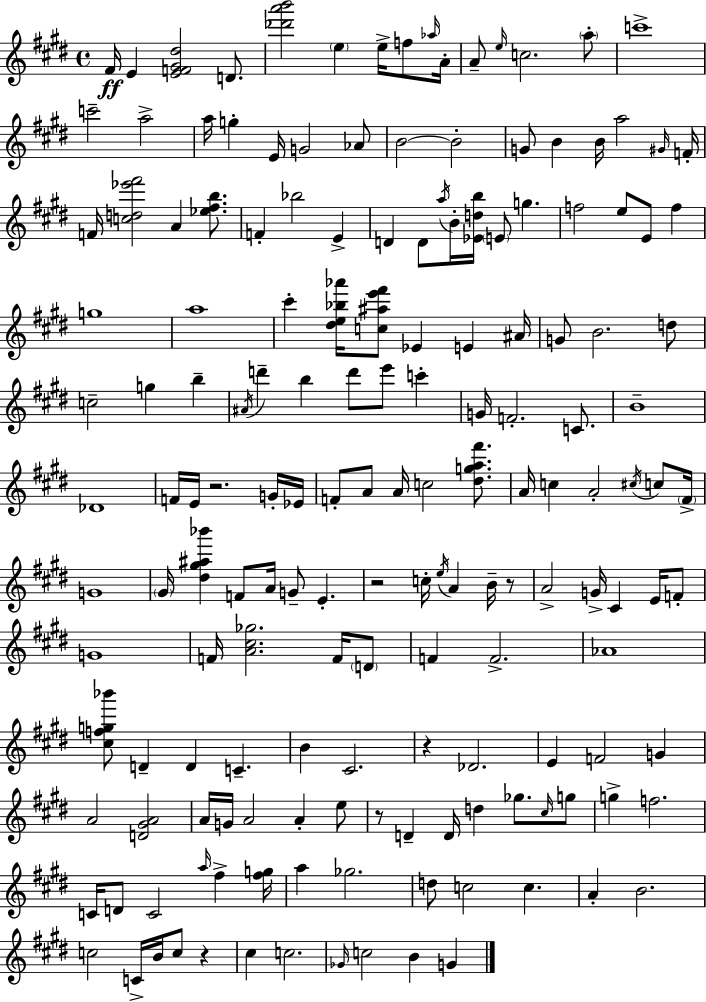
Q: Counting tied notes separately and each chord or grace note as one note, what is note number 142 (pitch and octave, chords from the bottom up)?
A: F#5